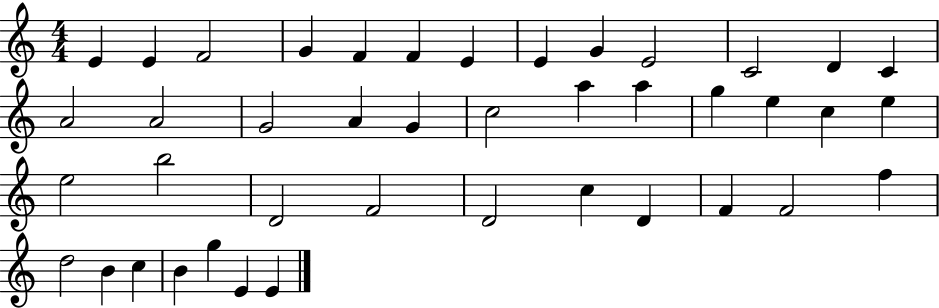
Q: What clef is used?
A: treble